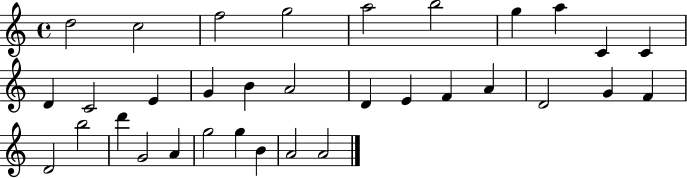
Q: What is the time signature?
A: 4/4